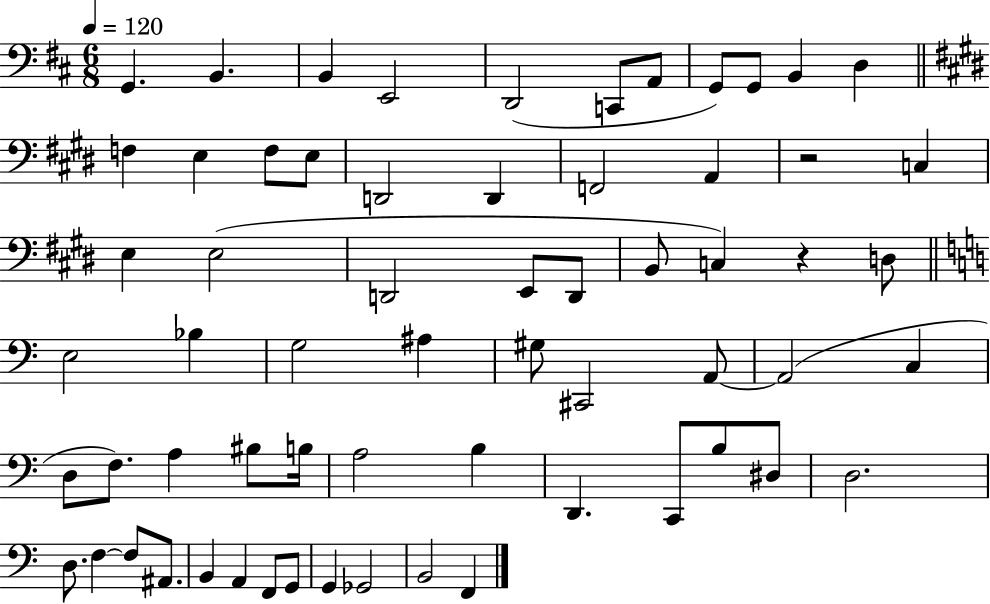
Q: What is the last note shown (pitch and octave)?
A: F2